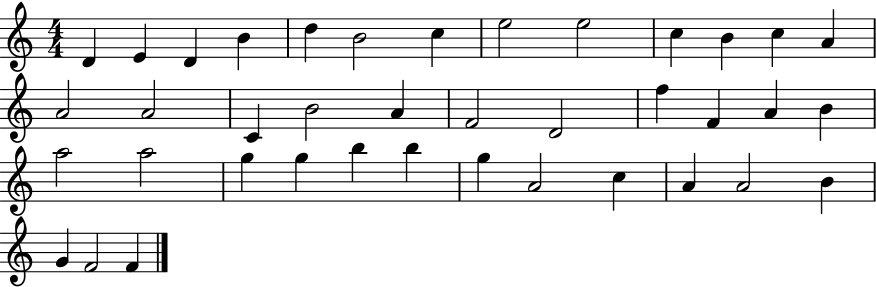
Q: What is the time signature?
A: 4/4